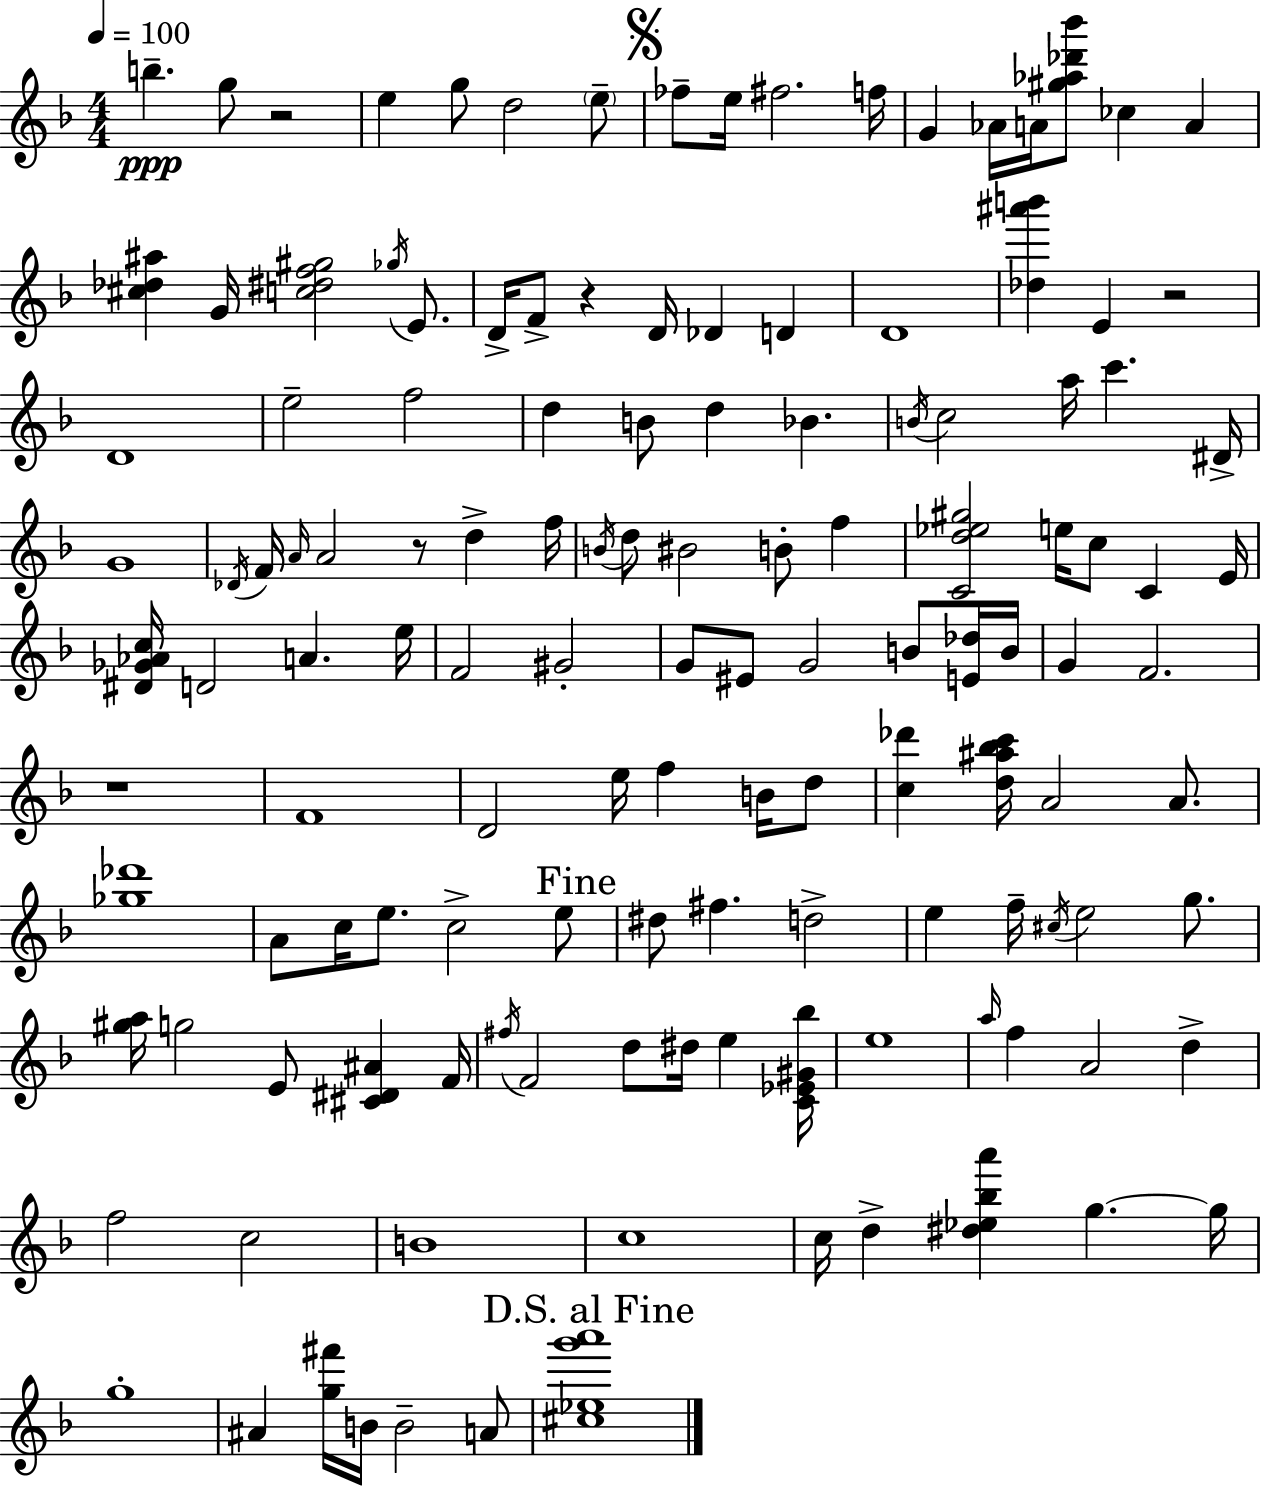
{
  \clef treble
  \numericTimeSignature
  \time 4/4
  \key d \minor
  \tempo 4 = 100
  b''4.--\ppp g''8 r2 | e''4 g''8 d''2 \parenthesize e''8-- | \mark \markup { \musicglyph "scripts.segno" } fes''8-- e''16 fis''2. f''16 | g'4 aes'16 a'16 <gis'' aes'' des''' bes'''>8 ces''4 a'4 | \break <cis'' des'' ais''>4 g'16 <c'' dis'' f'' gis''>2 \acciaccatura { ges''16 } e'8. | d'16-> f'8-> r4 d'16 des'4 d'4 | d'1 | <des'' ais''' b'''>4 e'4 r2 | \break d'1 | e''2-- f''2 | d''4 b'8 d''4 bes'4. | \acciaccatura { b'16 } c''2 a''16 c'''4. dis'16-> | \break g'1 | \acciaccatura { des'16 } f'16 \grace { a'16 } a'2 r8 d''4-> f''16 | \acciaccatura { b'16 } d''8 bis'2 b'8-. f''4 | <c' d'' ees'' gis''>2 e''16 c''8 c'4 e'16 | \break <dis' ges' aes' c''>16 d'2 a'4. e''16 | f'2 gis'2-. | g'8 eis'8 g'2 b'8 <e' des''>16 b'16 | g'4 f'2. | \break r1 | f'1 | d'2 e''16 f''4 b'16 d''8 | <c'' des'''>4 <d'' ais'' bes'' c'''>16 a'2 a'8. | \break <ges'' des'''>1 | a'8 c''16 e''8. c''2-> e''8 | \once \override Score.RehearsalMark.break-visibility = #begin-of-line-invisible \once \override Score.RehearsalMark.self-alignment-X = #RIGHT \mark "Fine" dis''8 fis''4. d''2-> | e''4 f''16-- \acciaccatura { cis''16 } e''2 g''8. | \break <gis'' a''>16 g''2 e'8 <cis' dis' ais'>4 f'16 | \acciaccatura { fis''16 } f'2 d''8 dis''16 e''4 <c' ees' gis' bes''>16 | e''1 | \grace { a''16 } f''4 a'2 d''4-> | \break f''2 c''2 | b'1 | c''1 | c''16 d''4-> <dis'' ees'' bes'' a'''>4 g''4.~ g''16 | \break g''1-. | ais'4 <g'' fis'''>16 b'16 b'2-- a'8 | <cis'' ees'' g''' a'''>1 | \once \override Score.RehearsalMark.break-visibility = #begin-of-line-invisible \once \override Score.RehearsalMark.self-alignment-X = #RIGHT \mark "D.S. al Fine" \bar "|."
}